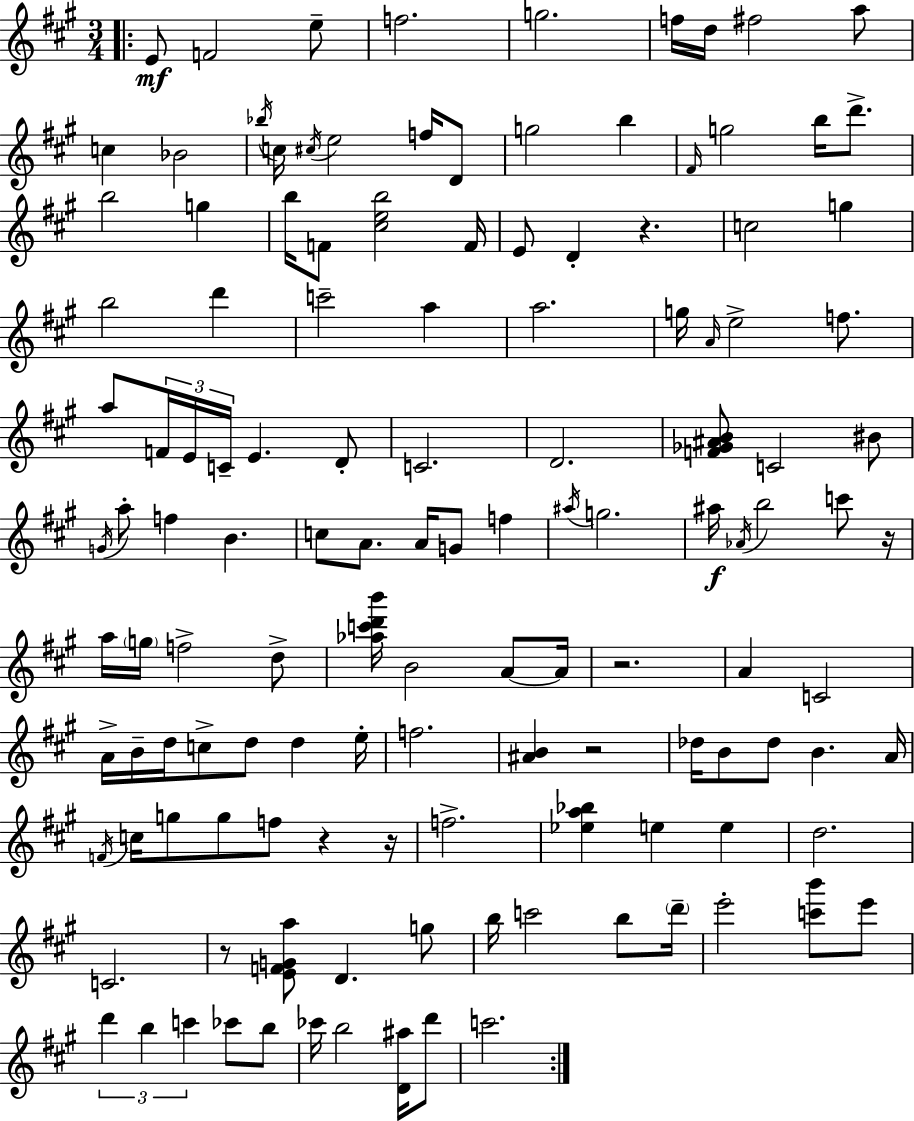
E4/e F4/h E5/e F5/h. G5/h. F5/s D5/s F#5/h A5/e C5/q Bb4/h {Bb5/s} C5/s {C#5/s} E5/h F5/s D4/e G5/h B5/q {F#4/s} G5/h B5/s D6/e. B5/h G5/q B5/s F4/e [C#5,E5,B5]/h F4/s E4/e D4/q R/q. C5/h G5/q B5/h D6/q C6/h A5/q A5/h. G5/s {A4/s} E5/h F5/e. A5/e 3(F4/s E4/s C4/s) E4/q. D4/e C4/h. D4/h. [F4,Gb4,A#4,B4]/e C4/h B#4/e {G4/s} A5/e F5/q B4/q. C5/e A4/e. A4/s G4/e F5/q {A#5/s} G5/h. A#5/s {Ab4/s} B5/h C6/e R/s A5/s G5/s F5/h D5/e [Ab5,C6,D6,B6]/s B4/h A4/e A4/s R/h. A4/q C4/h A4/s B4/s D5/s C5/e D5/e D5/q E5/s F5/h. [A#4,B4]/q R/h Db5/s B4/e Db5/e B4/q. A4/s {F4/s} C5/s G5/e G5/e F5/e R/q R/s F5/h. [Eb5,A5,Bb5]/q E5/q E5/q D5/h. C4/h. R/e [E4,F4,G4,A5]/e D4/q. G5/e B5/s C6/h B5/e D6/s E6/h [C6,B6]/e E6/e 3(D6/q B5/q C6/q) Cb6/e B5/e Cb6/s B5/h [D4,A#5]/s D6/e C6/h.